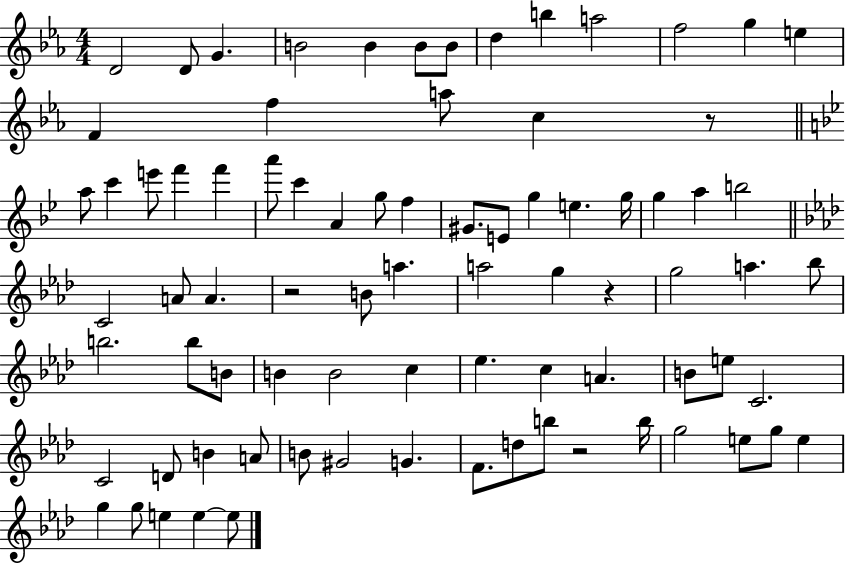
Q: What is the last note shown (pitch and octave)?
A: E5